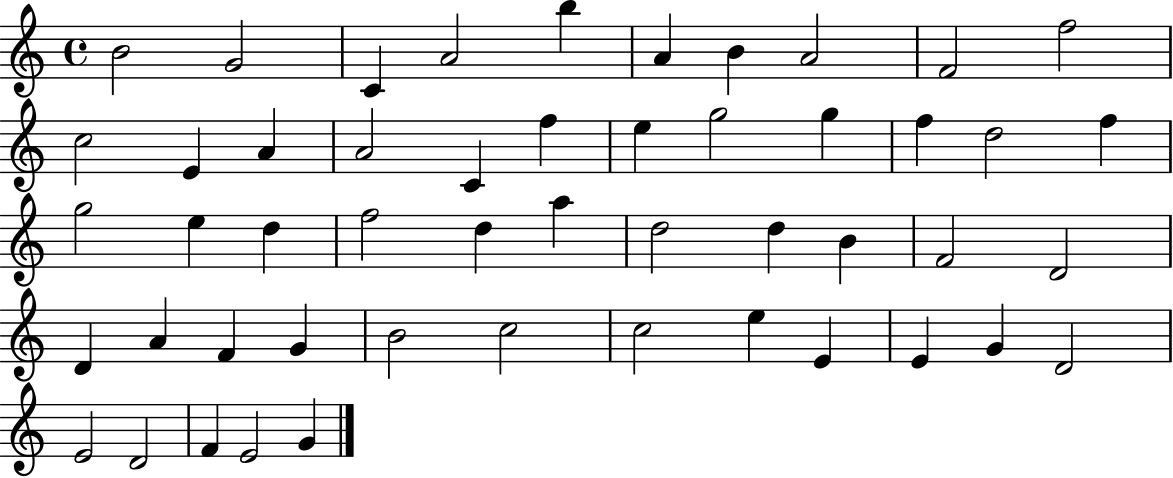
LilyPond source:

{
  \clef treble
  \time 4/4
  \defaultTimeSignature
  \key c \major
  b'2 g'2 | c'4 a'2 b''4 | a'4 b'4 a'2 | f'2 f''2 | \break c''2 e'4 a'4 | a'2 c'4 f''4 | e''4 g''2 g''4 | f''4 d''2 f''4 | \break g''2 e''4 d''4 | f''2 d''4 a''4 | d''2 d''4 b'4 | f'2 d'2 | \break d'4 a'4 f'4 g'4 | b'2 c''2 | c''2 e''4 e'4 | e'4 g'4 d'2 | \break e'2 d'2 | f'4 e'2 g'4 | \bar "|."
}